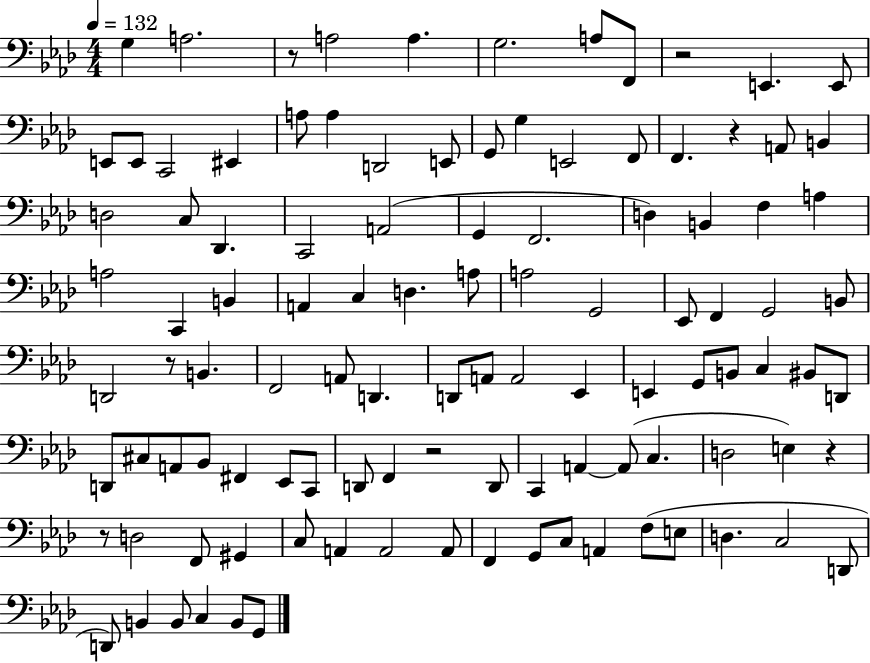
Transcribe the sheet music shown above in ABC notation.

X:1
T:
M:4/4
L:1/8
Q:1/4=132
K:Ab clef=bass
G,2 =A,6 | z =A,4 =A,3 | G,6 =A, F,, | z4 =E,,3 =E,, |
=E,, =E,, C,,4 ^E,,2 | =A, =A,2 =D,,4 =E,, | G,, G,2 =E,,4 F,, | F,,3 z2 =A,, =B,,2 |
=D,4 C, _D,,3 | C,,4 (=A,,4 | G,,2 F,,6 | =D,2) =B,,2 F,2 =A,2 |
=A,4 C,,2 =B,,2 | =A,,2 C,2 =D,3 =A, | =A,4 G,,4 | E,, F,,2 G,,4 =B,, |
=D,,4 z =B,,3 | F,,4 =A,, =D,,3 | =D,, =A,, =A,,4 E,,2 | =E,,2 G,, =B,, C,2 ^B,, =D,, |
=D,, ^C, =A,, B,, ^F,,2 E,, =C,, | =D,, F,,2 z4 =D,, | C,,2 =A,,2- (=A,, C,3 | =D,4 =E,2) z2 |
z =D,4 F,, ^G,,2 | C, =A,,2 =A,,4 =A,, | F,,2 G,, C, =A,,2 (F, =E, | =D,3 C,4 =D,, |
=D,,) =B,,2 =B,, C,2 =B,, G,, |]